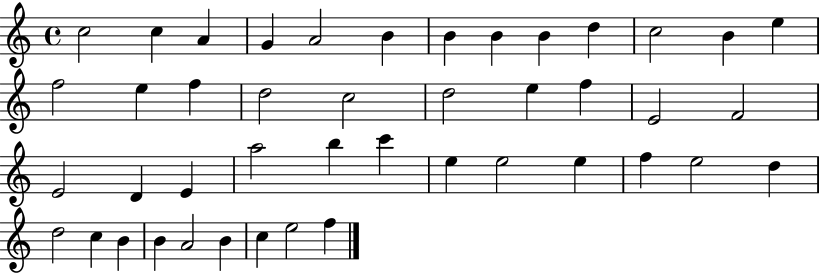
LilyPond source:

{
  \clef treble
  \time 4/4
  \defaultTimeSignature
  \key c \major
  c''2 c''4 a'4 | g'4 a'2 b'4 | b'4 b'4 b'4 d''4 | c''2 b'4 e''4 | \break f''2 e''4 f''4 | d''2 c''2 | d''2 e''4 f''4 | e'2 f'2 | \break e'2 d'4 e'4 | a''2 b''4 c'''4 | e''4 e''2 e''4 | f''4 e''2 d''4 | \break d''2 c''4 b'4 | b'4 a'2 b'4 | c''4 e''2 f''4 | \bar "|."
}